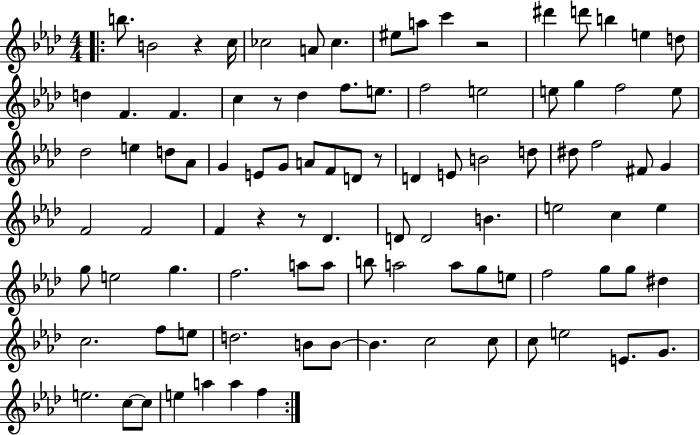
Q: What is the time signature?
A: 4/4